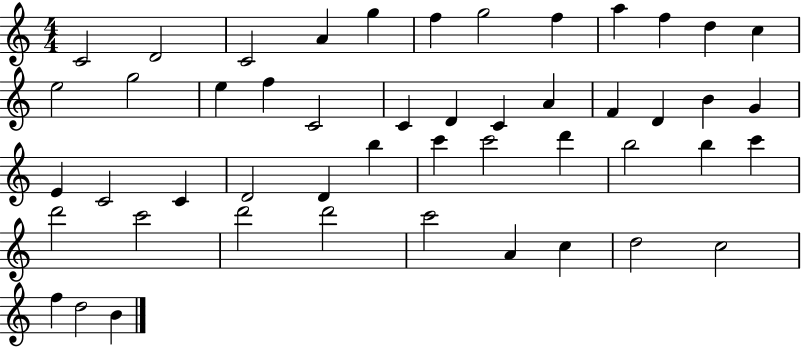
X:1
T:
M:4/4
L:1/8
K:C
C4 D4 | C4 A2 g2 | f2 g4 f2 | a2 f2 d2 c2 |
e4 g4 | e2 f2 C4 | C2 D2 C2 A2 | F2 D2 B2 G2 |
E2 C4 C2 | D4 D2 b2 | c'2 c'4 d'2 | b4 b2 c'2 |
d'4 c'4 | d'4 d'4 | c'4 A2 c2 | d4 c4 |
f2 d4 B2 |]